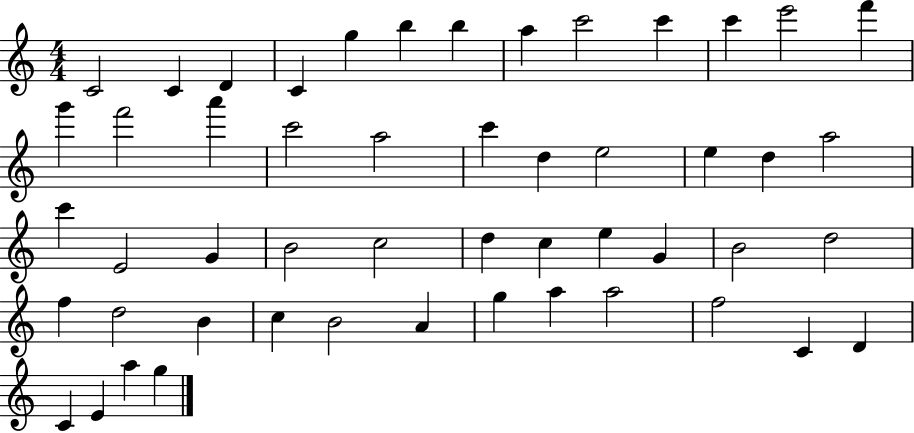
{
  \clef treble
  \numericTimeSignature
  \time 4/4
  \key c \major
  c'2 c'4 d'4 | c'4 g''4 b''4 b''4 | a''4 c'''2 c'''4 | c'''4 e'''2 f'''4 | \break g'''4 f'''2 a'''4 | c'''2 a''2 | c'''4 d''4 e''2 | e''4 d''4 a''2 | \break c'''4 e'2 g'4 | b'2 c''2 | d''4 c''4 e''4 g'4 | b'2 d''2 | \break f''4 d''2 b'4 | c''4 b'2 a'4 | g''4 a''4 a''2 | f''2 c'4 d'4 | \break c'4 e'4 a''4 g''4 | \bar "|."
}